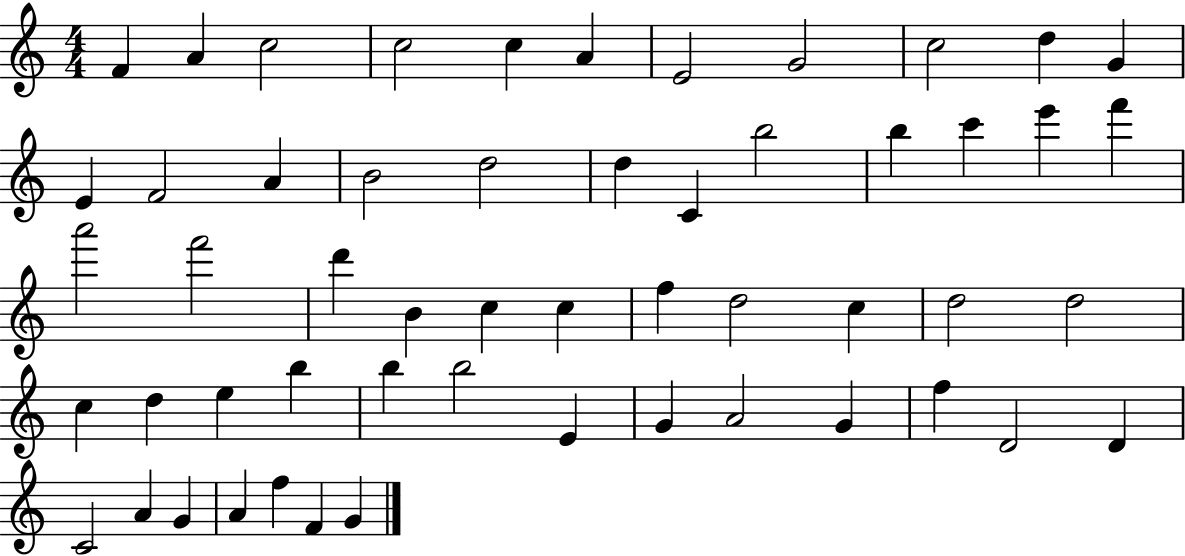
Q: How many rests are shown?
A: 0